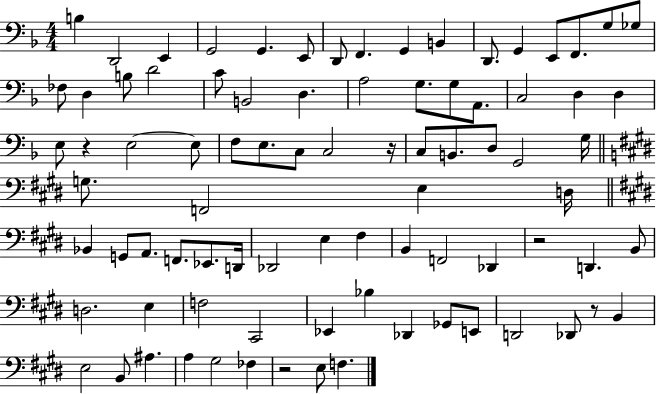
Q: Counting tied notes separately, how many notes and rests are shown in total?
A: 85